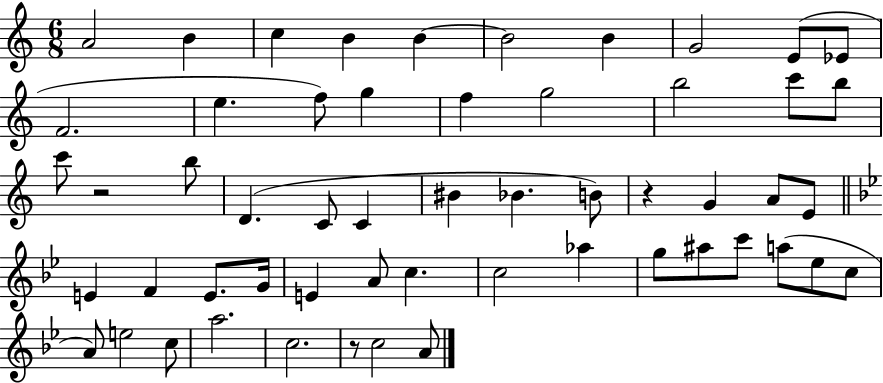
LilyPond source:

{
  \clef treble
  \numericTimeSignature
  \time 6/8
  \key c \major
  a'2 b'4 | c''4 b'4 b'4~ | b'2 b'4 | g'2 e'8( ees'8 | \break f'2. | e''4. f''8) g''4 | f''4 g''2 | b''2 c'''8 b''8 | \break c'''8 r2 b''8 | d'4.( c'8 c'4 | bis'4 bes'4. b'8) | r4 g'4 a'8 e'8 | \break \bar "||" \break \key bes \major e'4 f'4 e'8. g'16 | e'4 a'8 c''4. | c''2 aes''4 | g''8 ais''8 c'''8 a''8( ees''8 c''8 | \break a'8) e''2 c''8 | a''2. | c''2. | r8 c''2 a'8 | \break \bar "|."
}